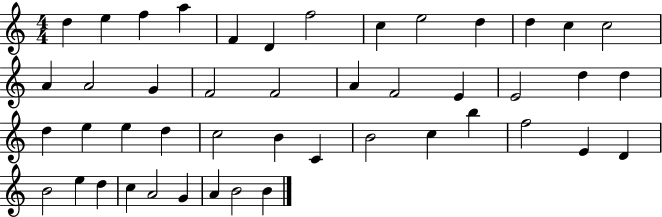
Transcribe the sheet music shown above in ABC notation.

X:1
T:
M:4/4
L:1/8
K:C
d2 e2 f2 a2 | F2 D2 f4 | c2 e4 d2 | d2 c2 c4 |
A2 A4 G2 | F4 F4 | A2 F4 E2 | E4 d2 d2 |
d2 e2 e2 d2 | c4 B2 C2 | B4 c2 b2 | f4 E2 D2 |
B4 e2 d2 | c2 A4 G2 | A2 B4 B2 |]